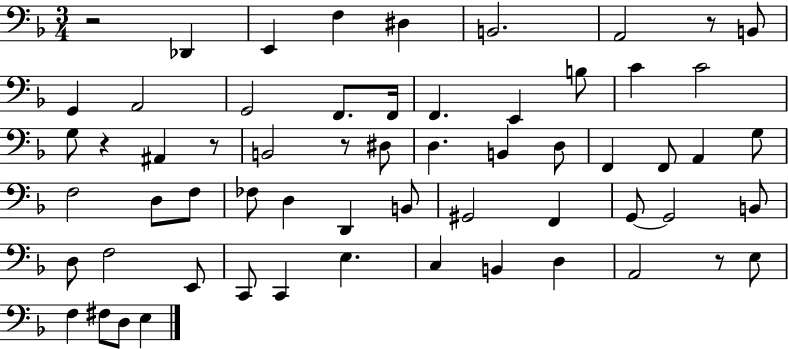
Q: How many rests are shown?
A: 6